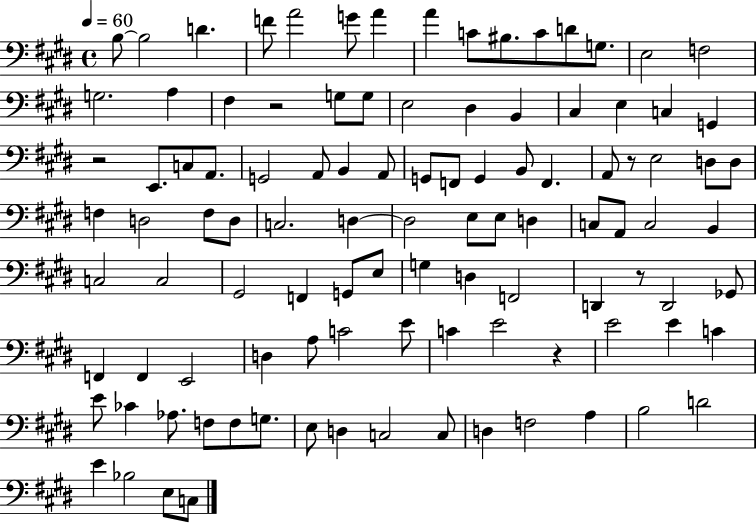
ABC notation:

X:1
T:
M:C
L:1/8
Q:1/4=60
K:E clef=bass
B,- B,4 =D3 | =F A4 =G A2 | A2 =C ^B,3/2 =C =D =G,3/2 | E,4 =F,4 |
=G,6 A,2 | F,2 z4 =G, =G, | E,4 D,2 B,,2 | C,2 E,2 =C,2 =G,,2 |
z4 E,,3/2 =C, A,,3/2 | =G,,4 A,, B,,2 A,, | =G,, =F,, =G,,2 B,, =F,,3 | A,, z E,4 =D, =D, |
=F,2 =D,4 =F, =D, | =C,6 =D,2- | =D,4 E, E, =D,2 | =C, A,, =C,4 B,,2 |
=C,4 =C,4 | G,,4 =F,,2 =G,, E, | =G,2 =D,2 =F,,4 | =D,,2 z =D,,4 _G,, |
=F,,2 =F,,2 E,,4 | =D,2 A, =C4 E | =C2 E4 z2 | E4 E2 =C2 |
E _C2 _A,3/2 =F, =F, =G,3/2 | E, =D,2 =C,4 =C, | =D,2 =F,4 A,2 | B,4 =D4 |
E2 _B,4 E, =C, |]